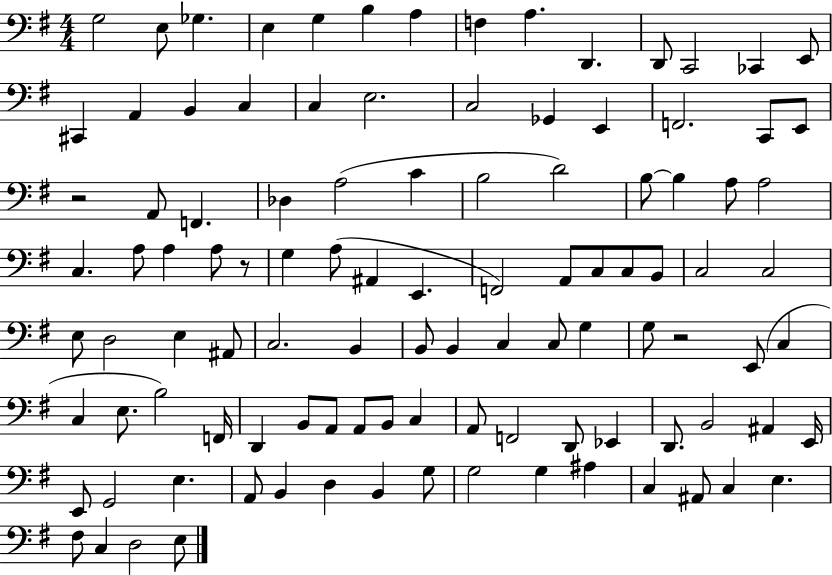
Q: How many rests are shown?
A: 3